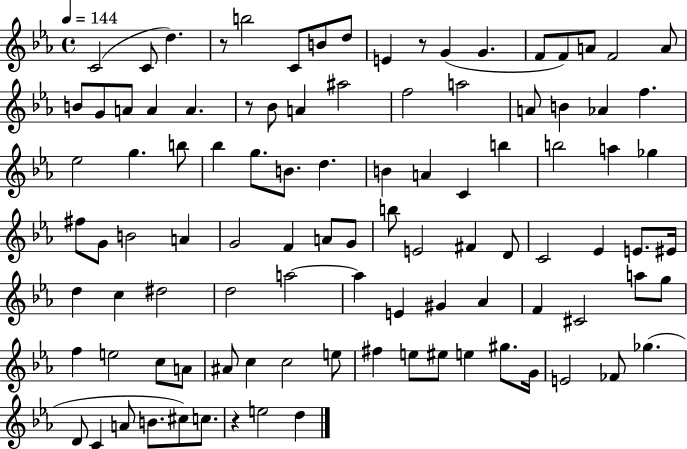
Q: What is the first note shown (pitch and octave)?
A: C4